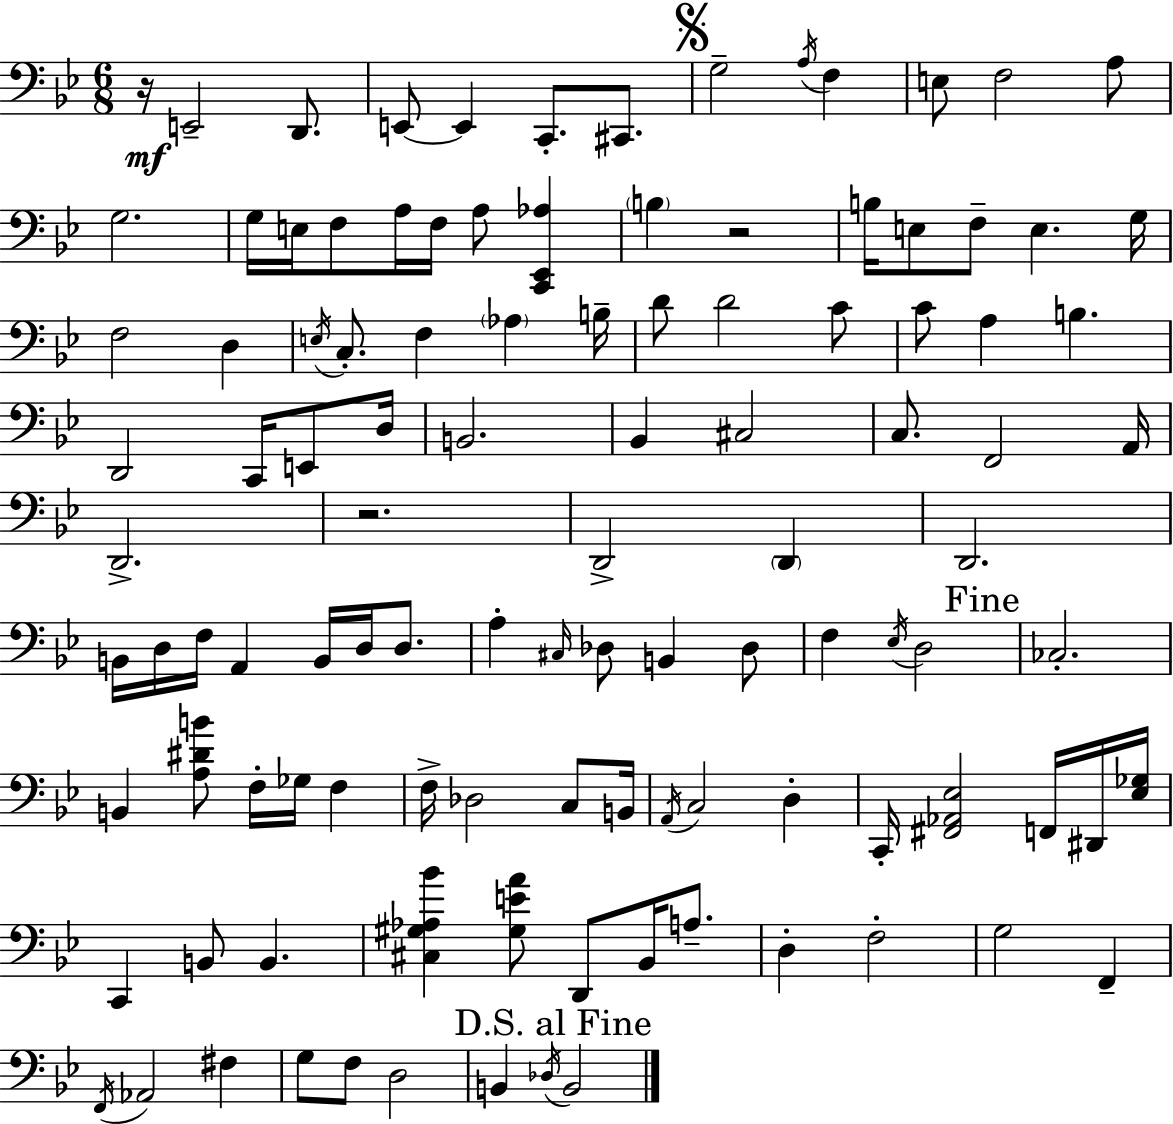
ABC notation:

X:1
T:
M:6/8
L:1/8
K:Bb clef=bass
!mf!z/2 !tenuto!=E,,4 D,,3/2 | =E,,- =E,,2 .C,,3/2 ^C,,3/2 !segno!| !tenuto!G,4 {/A,/2} F,2 | =E, F,4 A, |
G,6 | G,/2 =E,/2 F, A,/2 F,/2 A, [C,,_E,,_A,]2 | =B,2 z4 | =B,/2 =E, !tenuto!F, =E,3 G,/2 |
F,4 D,2 | {/=E,/2} .C,3/2 F,2 _A,2 !tenuto!=B,/2 | D D4 C | C A,2 =B,3 |
D,,4 C,,/2 =E,, D,/2 | =B,,6 | B,,2 ^C,4 | C,3/2 F,,4 A,,/2 |
!accent!D,,6 | z6 | !accent!D,,4 D,,2 | D,,6 |
=B,,/2 D,/2 F,/2 A,,2 =B,,/2 D,/2 D,3/2 | .A,2 {^C,/2} _D, =B,,2 _D, | F,2 {/E,/2} D,4 "^Fine"| ._C,6 |
=B,,2 [A,^D=B] .F,/2 _G,/2 F,2 | !accent!F,/2 _D,4 C, =B,,/2 | {/A,,/2} C,4 .D,2 | .C,,/2 [^F,,_A,,E,]4 =F,,/2 ^D,,/2 [E,_G,]/2 |
C,,2 =B,, =B,,3 | [^C,^G,_A,B]2 [^G,=E=A] D,, B,,/2 !tenuto!=A,3/2 | .D,2 .F,4 | G,4 !tenuto!F,,2 |
{/F,,/2} _A,,4 ^F,2 | G, F, D,4 | =B,,2 {/_D,/2} =B,,4 "^D.S. al Fine"|]